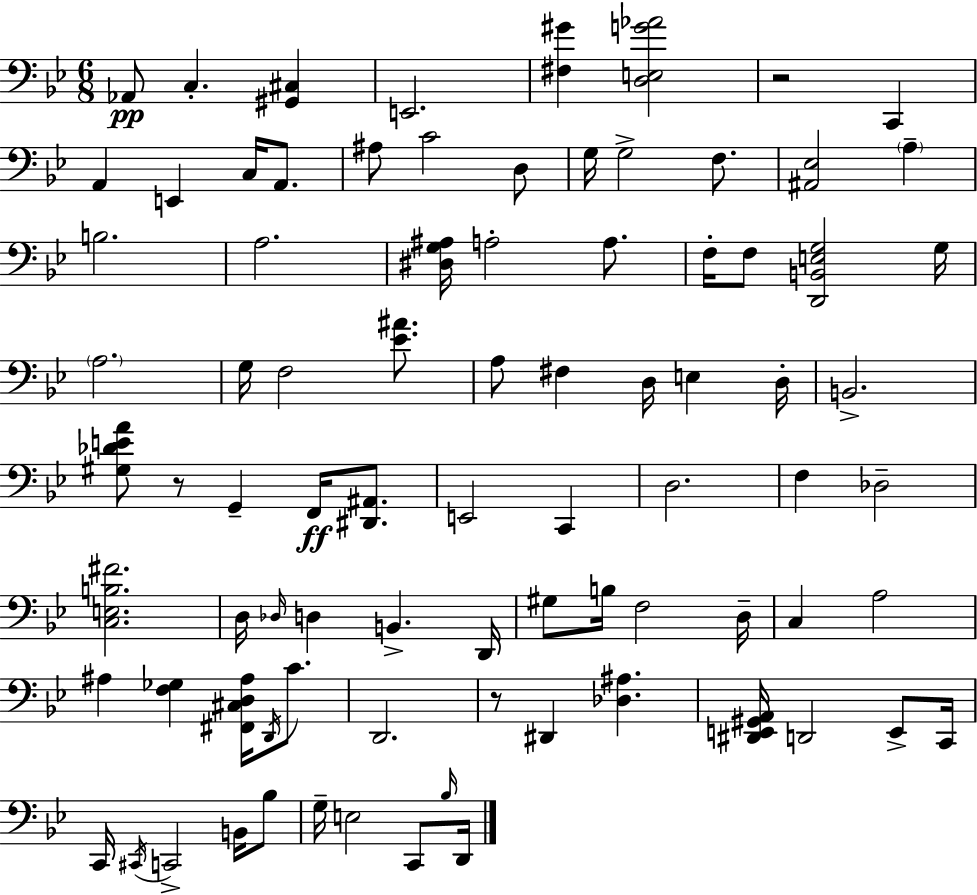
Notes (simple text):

Ab2/e C3/q. [G#2,C#3]/q E2/h. [F#3,G#4]/q [D3,E3,G4,Ab4]/h R/h C2/q A2/q E2/q C3/s A2/e. A#3/e C4/h D3/e G3/s G3/h F3/e. [A#2,Eb3]/h A3/q B3/h. A3/h. [D#3,G3,A#3]/s A3/h A3/e. F3/s F3/e [D2,B2,E3,G3]/h G3/s A3/h. G3/s F3/h [Eb4,A#4]/e. A3/e F#3/q D3/s E3/q D3/s B2/h. [G#3,Db4,E4,A4]/e R/e G2/q F2/s [D#2,A#2]/e. E2/h C2/q D3/h. F3/q Db3/h [C3,E3,B3,F#4]/h. D3/s {Db3/s} D3/q B2/q. D2/s G#3/e B3/s F3/h D3/s C3/q A3/h A#3/q [F3,Gb3]/q [F#2,C#3,D3,A#3]/s {D2/s} C4/e. D2/h. R/e D#2/q [Db3,A#3]/q. [D#2,E2,G#2,A2]/s D2/h E2/e C2/s C2/s {C#2/s} C2/h B2/s Bb3/e G3/s E3/h C2/e {Bb3/s} D2/s